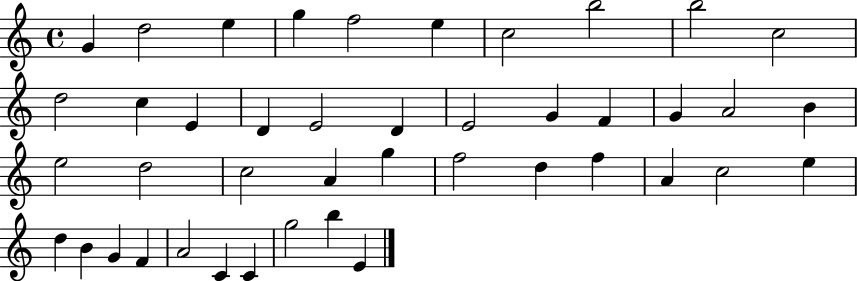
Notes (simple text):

G4/q D5/h E5/q G5/q F5/h E5/q C5/h B5/h B5/h C5/h D5/h C5/q E4/q D4/q E4/h D4/q E4/h G4/q F4/q G4/q A4/h B4/q E5/h D5/h C5/h A4/q G5/q F5/h D5/q F5/q A4/q C5/h E5/q D5/q B4/q G4/q F4/q A4/h C4/q C4/q G5/h B5/q E4/q